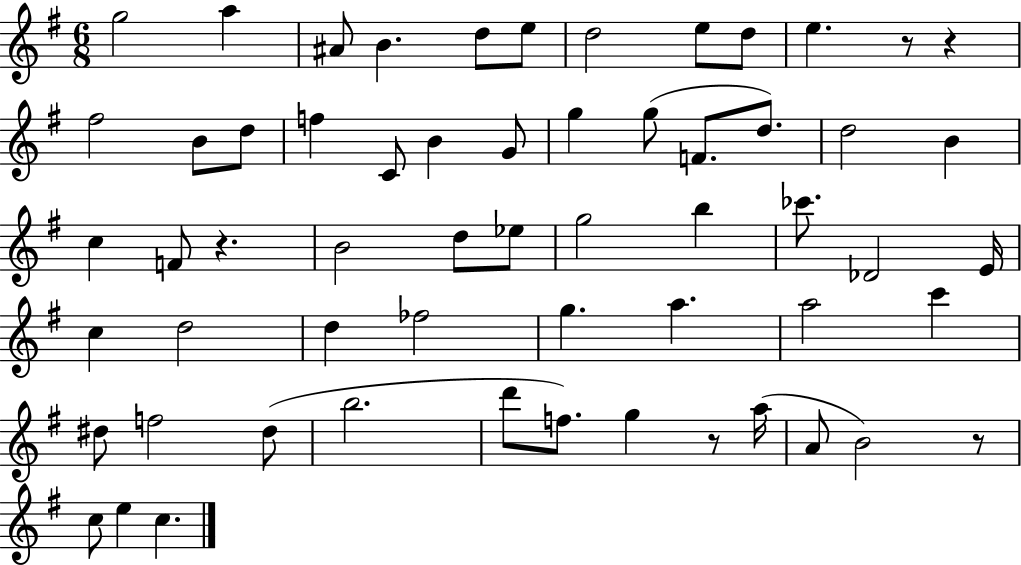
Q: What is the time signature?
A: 6/8